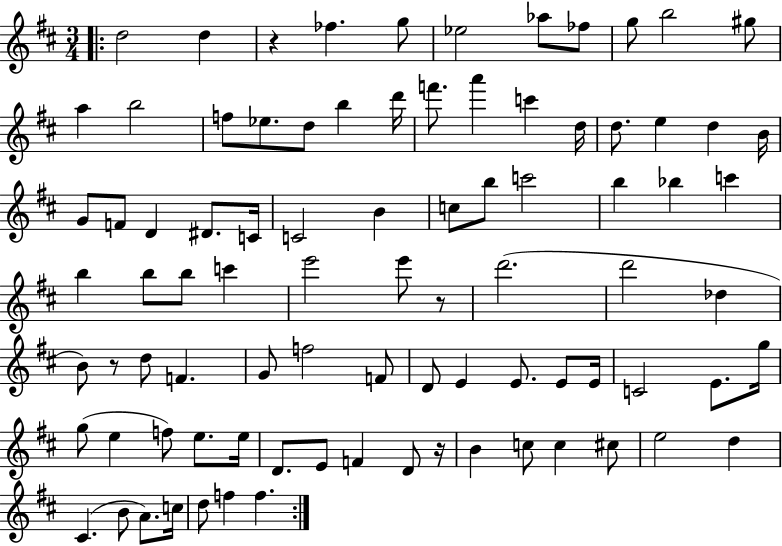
X:1
T:
M:3/4
L:1/8
K:D
|: d4 d2 | z2 _f3 g | _e4 _a _f | g b4 ^g |
a2 b4 | =f _e3/2 d b2 d'/2 | =f'3/2 a'2 =c'2 d/2 | d3/2 e2 d2 B/2 |
G =F D2 ^D3/2 =C/2 | =C4 B2 | =c b =c'4 | b2 _b2 =c'2 |
b2 b b =c'2 | e'4 e' z | (d'6 | d'4 _d2 |
B) z d =F3 | G =f4 =F | D E2 E3/2 E E/2 | =C4 E3/2 g/2 |
(g e2 =f) e3/2 e/2 | D3/2 E =F2 D z/2 | B2 =c =c2 ^c | e4 d2 |
(C3 B A3/2) =c/2 | d =f2 =f3 :|